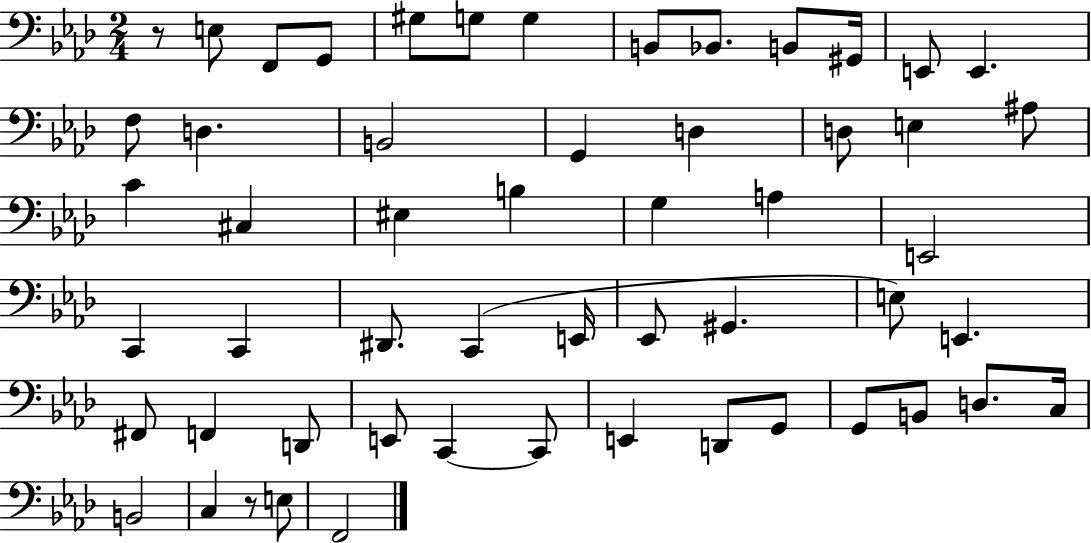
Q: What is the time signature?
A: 2/4